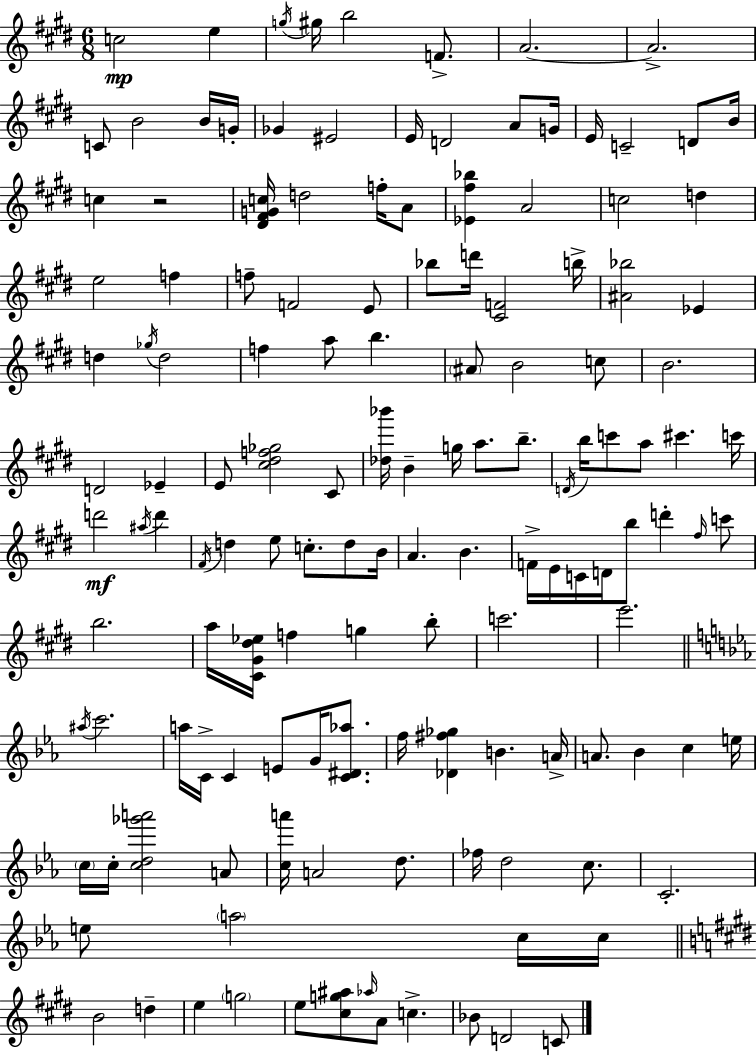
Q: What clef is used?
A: treble